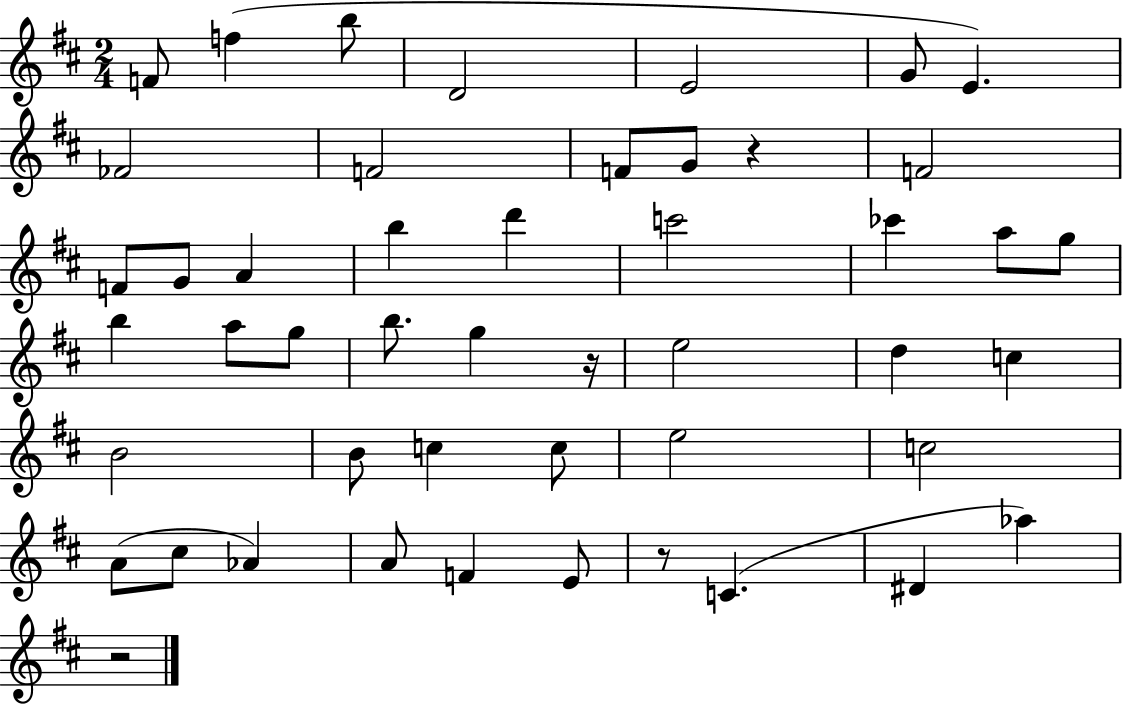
F4/e F5/q B5/e D4/h E4/h G4/e E4/q. Fb4/h F4/h F4/e G4/e R/q F4/h F4/e G4/e A4/q B5/q D6/q C6/h Cb6/q A5/e G5/e B5/q A5/e G5/e B5/e. G5/q R/s E5/h D5/q C5/q B4/h B4/e C5/q C5/e E5/h C5/h A4/e C#5/e Ab4/q A4/e F4/q E4/e R/e C4/q. D#4/q Ab5/q R/h